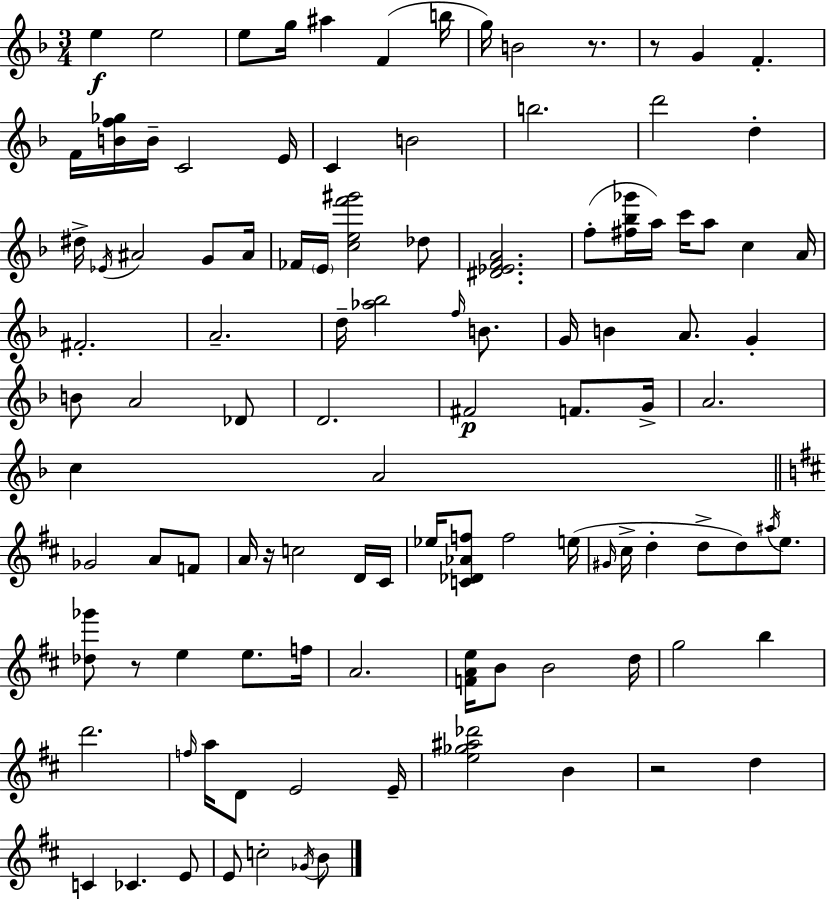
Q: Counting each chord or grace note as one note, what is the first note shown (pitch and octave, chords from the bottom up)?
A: E5